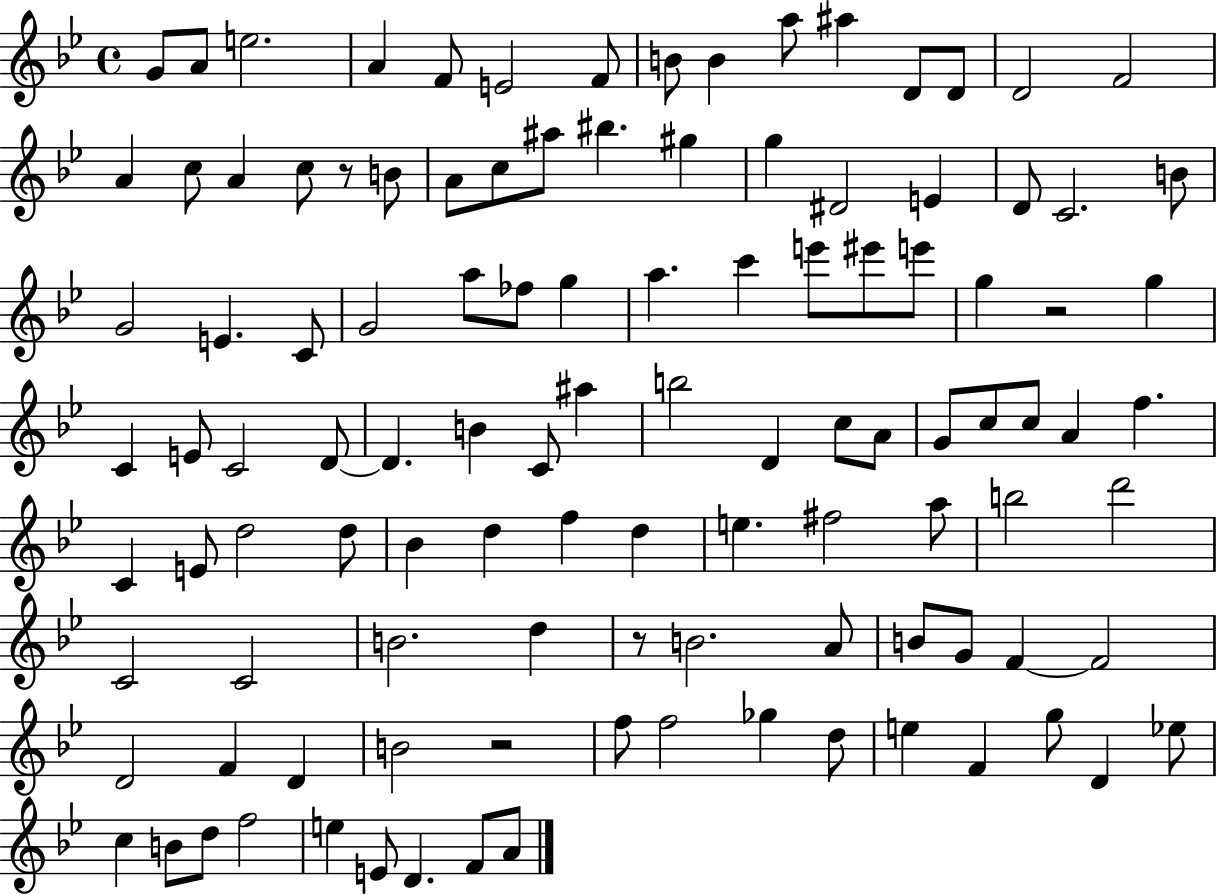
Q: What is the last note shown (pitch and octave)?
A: A4